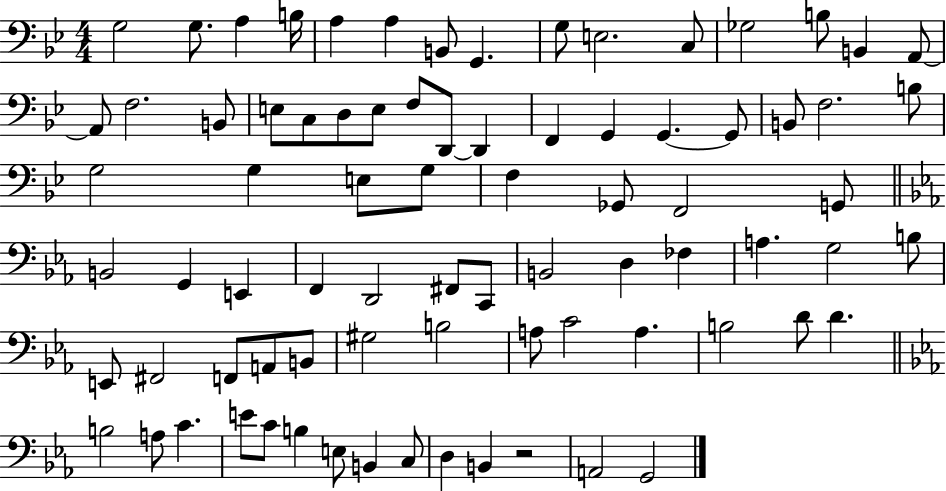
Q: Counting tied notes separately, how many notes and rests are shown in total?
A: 80